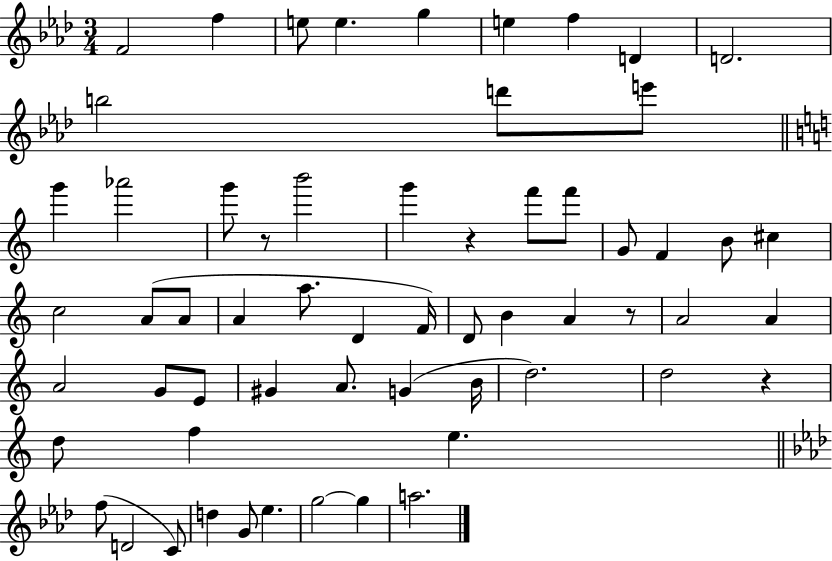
X:1
T:
M:3/4
L:1/8
K:Ab
F4 f2 | =e =e3 g2 | =e2 f2 =D2 | =D6 |
=b4 =d' =e' ||
K:C
g'2 _a'4 | g' z b'4 | g'2 z2 f' f' | G F2 B ^c2 |
c4 (A A | A2 a3/2 D2 F/2) | D B2 A2 z | A4 A2 |
A4 G E | ^G2 A3/2 (=G2 B/2 | d6) | d4 z2 |
d f2 e3 ||
K:Ab
(f =D4 C) | =d2 G e3 | g4- g2 | =a6 |]